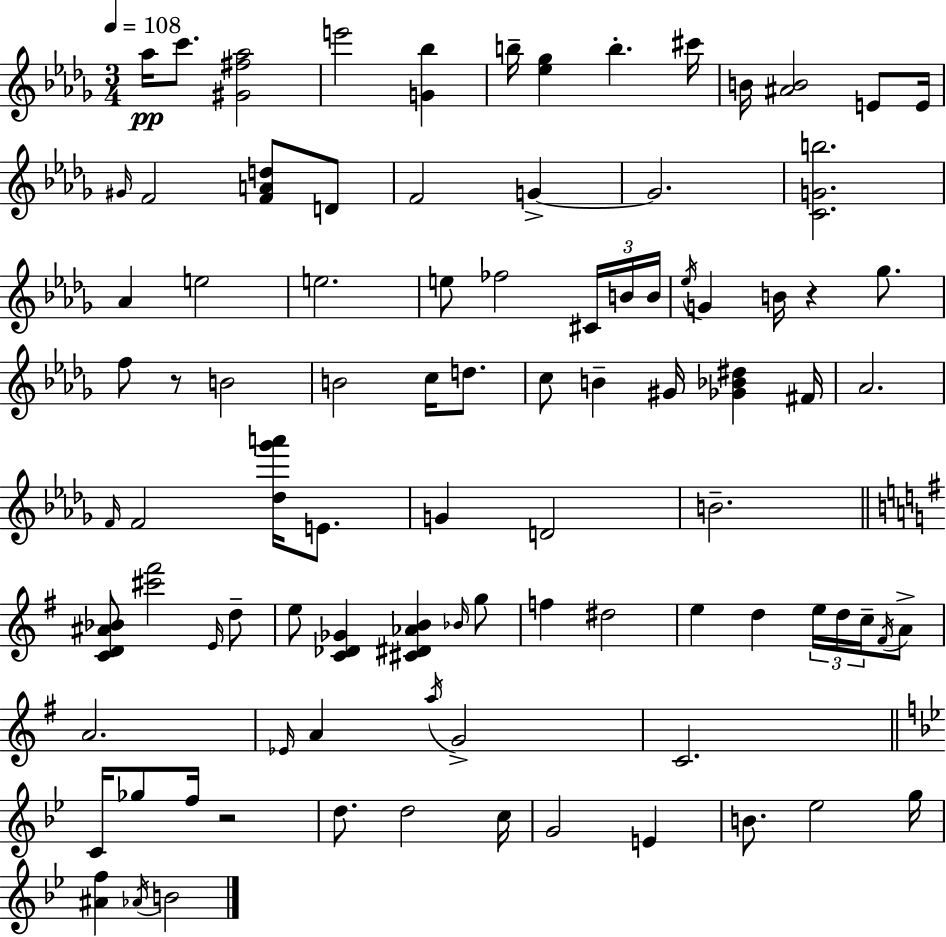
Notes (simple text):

Ab5/s C6/e. [G#4,F#5,Ab5]/h E6/h [G4,Bb5]/q B5/s [Eb5,Gb5]/q B5/q. C#6/s B4/s [A#4,B4]/h E4/e E4/s {G#4/s} F4/h [F4,A4,D5]/e D4/e F4/h G4/q G4/h. [C4,G4,B5]/h. Ab4/q E5/h E5/h. E5/e Fb5/h 3(C#4/s B4/s B4/s) {Eb5/s} G4/q B4/s R/q Gb5/e. F5/e R/e B4/h B4/h C5/s D5/e. C5/e B4/q G#4/s [Gb4,Bb4,D#5]/q F#4/s Ab4/h. {F4/s} F4/h [Db5,Gb6,A6]/s E4/e. G4/q D4/h B4/h. [C4,D4,A#4,Bb4]/e [C#6,F#6]/h {E4/s} D5/e E5/e [C4,Db4,Gb4]/q [C#4,D#4,Ab4,B4]/q {Bb4/s} G5/e F5/q D#5/h E5/q D5/q 3(E5/s D5/s C5/s) {F#4/s} A4/e A4/h. {Eb4/s} A4/q {A5/s} G4/h C4/h. C4/s Gb5/e F5/s R/h D5/e. D5/h C5/s G4/h E4/q B4/e. Eb5/h G5/s [A#4,F5]/q {Ab4/s} B4/h